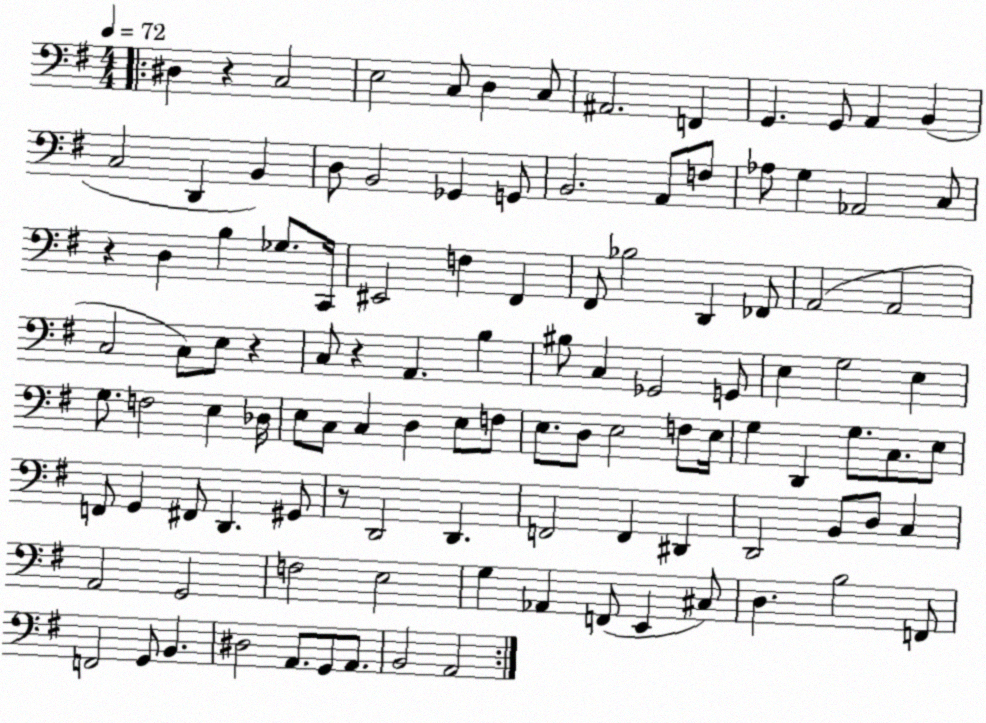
X:1
T:
M:4/4
L:1/8
Q:1/4=72
K:G clef=bass
|: ^D,2 z2 C,4 | E,4 C, D,2 C, | ^A,,6 =F,,2 | G,,3 G,, A,,2 (B,,2 |
C,4 D,,2 B,,2) | D, B,,4 _G,,2 =G,, | B,,6 A,, =F, | _A, G,2 _A,,4 C, |
z2 D,2 B,2 _G,3/2 C,,/2 | ^E,,4 =F,2 ^F,,2 | F,, _B,4 D,,2 _F,, | (A,,4 A,,4 |
C,4 C,) E, z2 | C, z2 A,,3 B,2 | ^B, C,2 _G,,4 =G,, | E,2 G,4 E,2 |
G,3/2 =F,4 E,2 _D,/2 | E, C, C,2 D,2 E, =F, | E,3/2 D, E,4 =F, E,/2 | G,2 D,,2 G,3/2 C,3/2 E, |
=F,, G,,2 ^F,, D,,3 ^G,, | z D,,4 D,,3 | =F,,4 =F,,2 ^D,,2 | D,,4 B,, D, C,2 |
A,,4 G,,4 | =F,4 E,4 | G,2 _A,,2 (=F,, E,,2 ^C,) | D,3 B,4 =F,, |
=F,,4 G,, B,,3 | ^D,4 A,,3/2 G,, A,,3/2 | B,,4 A,,4 :|